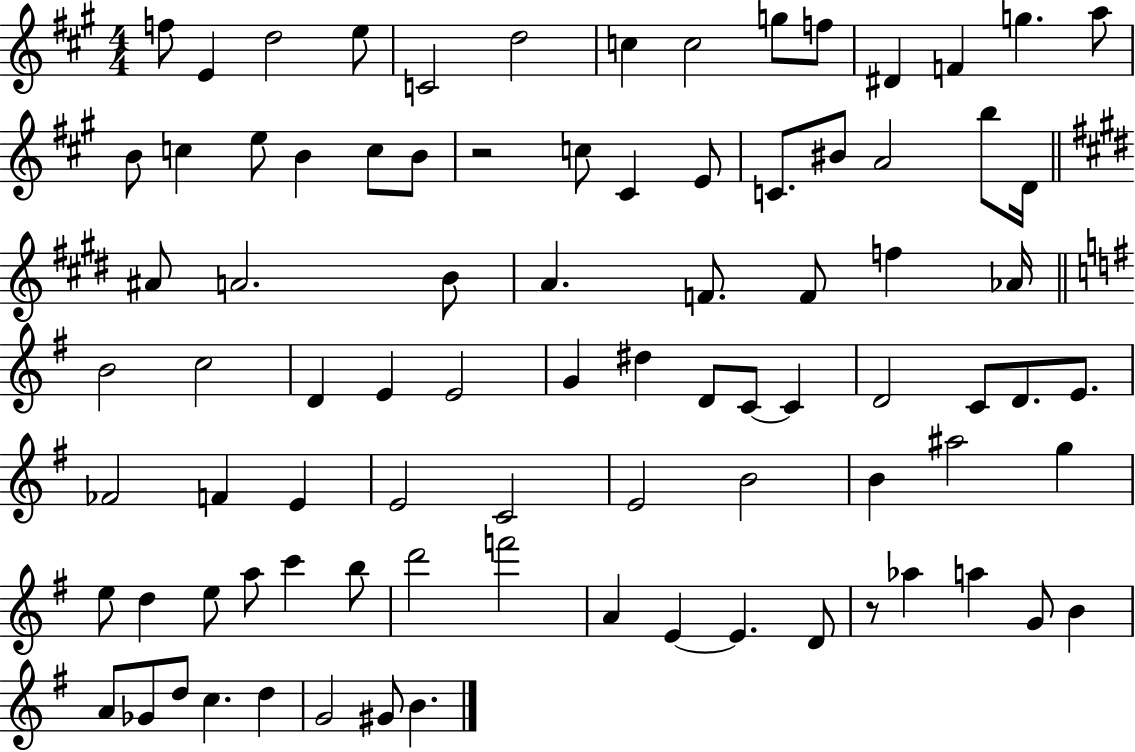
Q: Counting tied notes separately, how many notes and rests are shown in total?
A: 86